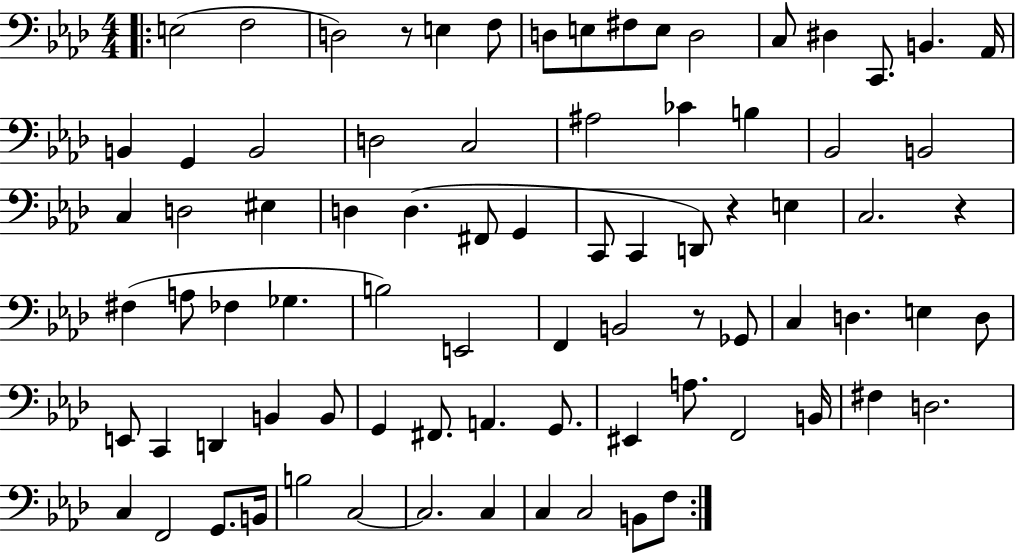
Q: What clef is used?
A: bass